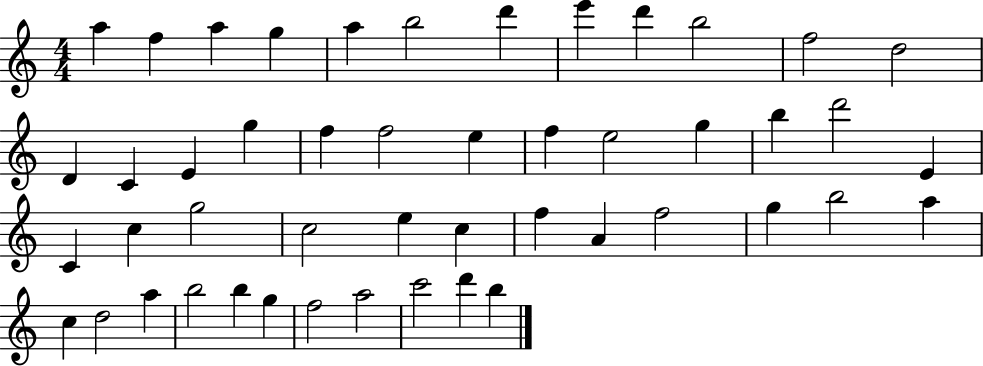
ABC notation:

X:1
T:
M:4/4
L:1/8
K:C
a2 f2 a2 g2 | a2 b4 d'2 | e'2 d'2 b4 | f4 d4 |
D2 C2 E2 g2 | f2 f4 e2 | f2 e4 g2 | b2 d'4 E2 |
C2 c2 g4 | c4 e2 c2 | f2 A2 f4 | g2 b4 a2 |
c2 d4 a2 | b4 b2 g2 | f4 a4 | c'4 d'2 b2 |]